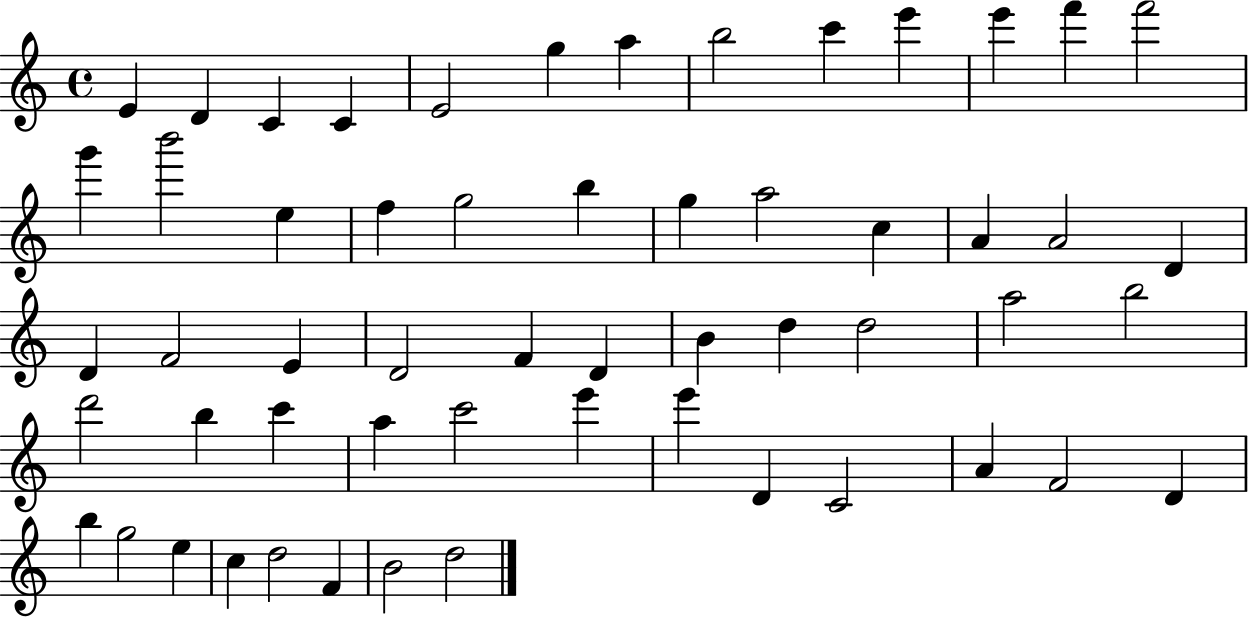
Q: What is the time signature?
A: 4/4